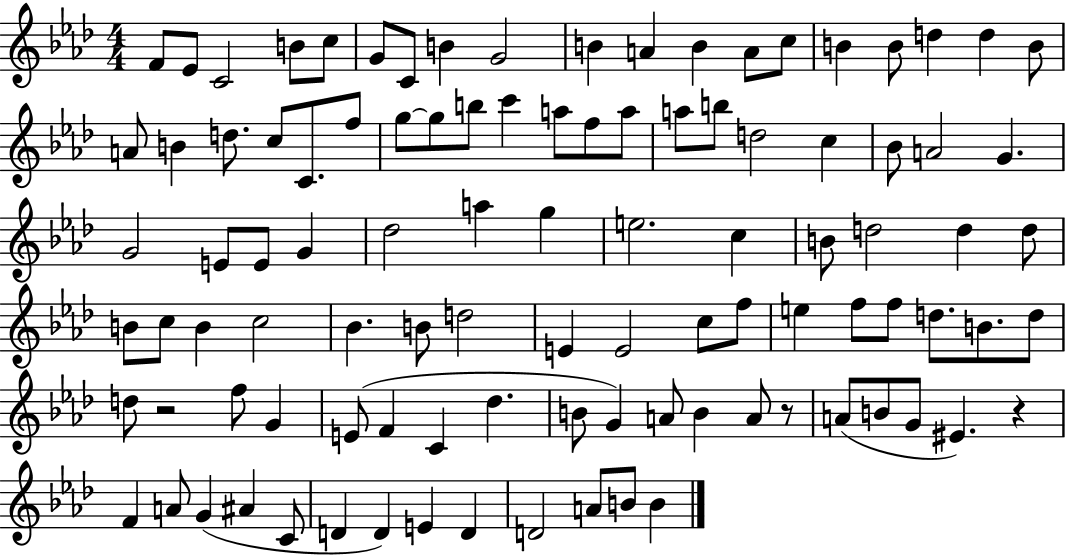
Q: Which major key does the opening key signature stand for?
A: Ab major